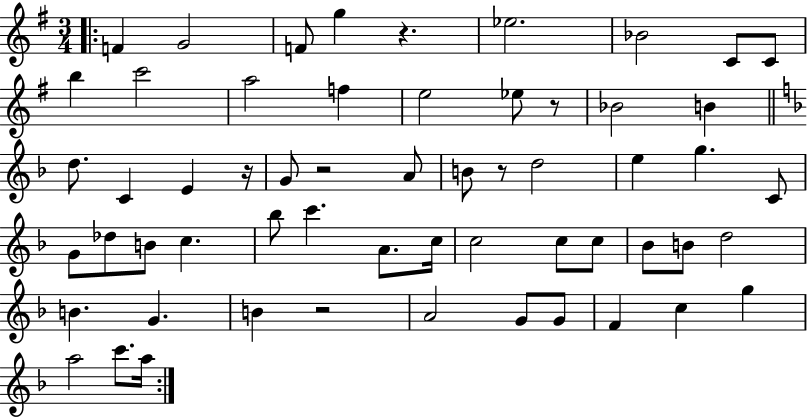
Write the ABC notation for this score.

X:1
T:
M:3/4
L:1/8
K:G
|: =F2 G4 | =F g2 z3 | _e6 | _B4 C C |
b2 c'4 | a4 =f2 | e4 _e z | _B4 =B2 ||
K:F
d3/2 C2 E2 z/2 | G z4 A | =B z d4 | e2 g3 C |
G _d =B c3 | b c'3 A3/2 c/2 | c4 c c | B =B d4 |
=B3 G3 | =B2 z4 | A4 G G | F2 c2 g2 |
a4 c'3/2 a/2 :|